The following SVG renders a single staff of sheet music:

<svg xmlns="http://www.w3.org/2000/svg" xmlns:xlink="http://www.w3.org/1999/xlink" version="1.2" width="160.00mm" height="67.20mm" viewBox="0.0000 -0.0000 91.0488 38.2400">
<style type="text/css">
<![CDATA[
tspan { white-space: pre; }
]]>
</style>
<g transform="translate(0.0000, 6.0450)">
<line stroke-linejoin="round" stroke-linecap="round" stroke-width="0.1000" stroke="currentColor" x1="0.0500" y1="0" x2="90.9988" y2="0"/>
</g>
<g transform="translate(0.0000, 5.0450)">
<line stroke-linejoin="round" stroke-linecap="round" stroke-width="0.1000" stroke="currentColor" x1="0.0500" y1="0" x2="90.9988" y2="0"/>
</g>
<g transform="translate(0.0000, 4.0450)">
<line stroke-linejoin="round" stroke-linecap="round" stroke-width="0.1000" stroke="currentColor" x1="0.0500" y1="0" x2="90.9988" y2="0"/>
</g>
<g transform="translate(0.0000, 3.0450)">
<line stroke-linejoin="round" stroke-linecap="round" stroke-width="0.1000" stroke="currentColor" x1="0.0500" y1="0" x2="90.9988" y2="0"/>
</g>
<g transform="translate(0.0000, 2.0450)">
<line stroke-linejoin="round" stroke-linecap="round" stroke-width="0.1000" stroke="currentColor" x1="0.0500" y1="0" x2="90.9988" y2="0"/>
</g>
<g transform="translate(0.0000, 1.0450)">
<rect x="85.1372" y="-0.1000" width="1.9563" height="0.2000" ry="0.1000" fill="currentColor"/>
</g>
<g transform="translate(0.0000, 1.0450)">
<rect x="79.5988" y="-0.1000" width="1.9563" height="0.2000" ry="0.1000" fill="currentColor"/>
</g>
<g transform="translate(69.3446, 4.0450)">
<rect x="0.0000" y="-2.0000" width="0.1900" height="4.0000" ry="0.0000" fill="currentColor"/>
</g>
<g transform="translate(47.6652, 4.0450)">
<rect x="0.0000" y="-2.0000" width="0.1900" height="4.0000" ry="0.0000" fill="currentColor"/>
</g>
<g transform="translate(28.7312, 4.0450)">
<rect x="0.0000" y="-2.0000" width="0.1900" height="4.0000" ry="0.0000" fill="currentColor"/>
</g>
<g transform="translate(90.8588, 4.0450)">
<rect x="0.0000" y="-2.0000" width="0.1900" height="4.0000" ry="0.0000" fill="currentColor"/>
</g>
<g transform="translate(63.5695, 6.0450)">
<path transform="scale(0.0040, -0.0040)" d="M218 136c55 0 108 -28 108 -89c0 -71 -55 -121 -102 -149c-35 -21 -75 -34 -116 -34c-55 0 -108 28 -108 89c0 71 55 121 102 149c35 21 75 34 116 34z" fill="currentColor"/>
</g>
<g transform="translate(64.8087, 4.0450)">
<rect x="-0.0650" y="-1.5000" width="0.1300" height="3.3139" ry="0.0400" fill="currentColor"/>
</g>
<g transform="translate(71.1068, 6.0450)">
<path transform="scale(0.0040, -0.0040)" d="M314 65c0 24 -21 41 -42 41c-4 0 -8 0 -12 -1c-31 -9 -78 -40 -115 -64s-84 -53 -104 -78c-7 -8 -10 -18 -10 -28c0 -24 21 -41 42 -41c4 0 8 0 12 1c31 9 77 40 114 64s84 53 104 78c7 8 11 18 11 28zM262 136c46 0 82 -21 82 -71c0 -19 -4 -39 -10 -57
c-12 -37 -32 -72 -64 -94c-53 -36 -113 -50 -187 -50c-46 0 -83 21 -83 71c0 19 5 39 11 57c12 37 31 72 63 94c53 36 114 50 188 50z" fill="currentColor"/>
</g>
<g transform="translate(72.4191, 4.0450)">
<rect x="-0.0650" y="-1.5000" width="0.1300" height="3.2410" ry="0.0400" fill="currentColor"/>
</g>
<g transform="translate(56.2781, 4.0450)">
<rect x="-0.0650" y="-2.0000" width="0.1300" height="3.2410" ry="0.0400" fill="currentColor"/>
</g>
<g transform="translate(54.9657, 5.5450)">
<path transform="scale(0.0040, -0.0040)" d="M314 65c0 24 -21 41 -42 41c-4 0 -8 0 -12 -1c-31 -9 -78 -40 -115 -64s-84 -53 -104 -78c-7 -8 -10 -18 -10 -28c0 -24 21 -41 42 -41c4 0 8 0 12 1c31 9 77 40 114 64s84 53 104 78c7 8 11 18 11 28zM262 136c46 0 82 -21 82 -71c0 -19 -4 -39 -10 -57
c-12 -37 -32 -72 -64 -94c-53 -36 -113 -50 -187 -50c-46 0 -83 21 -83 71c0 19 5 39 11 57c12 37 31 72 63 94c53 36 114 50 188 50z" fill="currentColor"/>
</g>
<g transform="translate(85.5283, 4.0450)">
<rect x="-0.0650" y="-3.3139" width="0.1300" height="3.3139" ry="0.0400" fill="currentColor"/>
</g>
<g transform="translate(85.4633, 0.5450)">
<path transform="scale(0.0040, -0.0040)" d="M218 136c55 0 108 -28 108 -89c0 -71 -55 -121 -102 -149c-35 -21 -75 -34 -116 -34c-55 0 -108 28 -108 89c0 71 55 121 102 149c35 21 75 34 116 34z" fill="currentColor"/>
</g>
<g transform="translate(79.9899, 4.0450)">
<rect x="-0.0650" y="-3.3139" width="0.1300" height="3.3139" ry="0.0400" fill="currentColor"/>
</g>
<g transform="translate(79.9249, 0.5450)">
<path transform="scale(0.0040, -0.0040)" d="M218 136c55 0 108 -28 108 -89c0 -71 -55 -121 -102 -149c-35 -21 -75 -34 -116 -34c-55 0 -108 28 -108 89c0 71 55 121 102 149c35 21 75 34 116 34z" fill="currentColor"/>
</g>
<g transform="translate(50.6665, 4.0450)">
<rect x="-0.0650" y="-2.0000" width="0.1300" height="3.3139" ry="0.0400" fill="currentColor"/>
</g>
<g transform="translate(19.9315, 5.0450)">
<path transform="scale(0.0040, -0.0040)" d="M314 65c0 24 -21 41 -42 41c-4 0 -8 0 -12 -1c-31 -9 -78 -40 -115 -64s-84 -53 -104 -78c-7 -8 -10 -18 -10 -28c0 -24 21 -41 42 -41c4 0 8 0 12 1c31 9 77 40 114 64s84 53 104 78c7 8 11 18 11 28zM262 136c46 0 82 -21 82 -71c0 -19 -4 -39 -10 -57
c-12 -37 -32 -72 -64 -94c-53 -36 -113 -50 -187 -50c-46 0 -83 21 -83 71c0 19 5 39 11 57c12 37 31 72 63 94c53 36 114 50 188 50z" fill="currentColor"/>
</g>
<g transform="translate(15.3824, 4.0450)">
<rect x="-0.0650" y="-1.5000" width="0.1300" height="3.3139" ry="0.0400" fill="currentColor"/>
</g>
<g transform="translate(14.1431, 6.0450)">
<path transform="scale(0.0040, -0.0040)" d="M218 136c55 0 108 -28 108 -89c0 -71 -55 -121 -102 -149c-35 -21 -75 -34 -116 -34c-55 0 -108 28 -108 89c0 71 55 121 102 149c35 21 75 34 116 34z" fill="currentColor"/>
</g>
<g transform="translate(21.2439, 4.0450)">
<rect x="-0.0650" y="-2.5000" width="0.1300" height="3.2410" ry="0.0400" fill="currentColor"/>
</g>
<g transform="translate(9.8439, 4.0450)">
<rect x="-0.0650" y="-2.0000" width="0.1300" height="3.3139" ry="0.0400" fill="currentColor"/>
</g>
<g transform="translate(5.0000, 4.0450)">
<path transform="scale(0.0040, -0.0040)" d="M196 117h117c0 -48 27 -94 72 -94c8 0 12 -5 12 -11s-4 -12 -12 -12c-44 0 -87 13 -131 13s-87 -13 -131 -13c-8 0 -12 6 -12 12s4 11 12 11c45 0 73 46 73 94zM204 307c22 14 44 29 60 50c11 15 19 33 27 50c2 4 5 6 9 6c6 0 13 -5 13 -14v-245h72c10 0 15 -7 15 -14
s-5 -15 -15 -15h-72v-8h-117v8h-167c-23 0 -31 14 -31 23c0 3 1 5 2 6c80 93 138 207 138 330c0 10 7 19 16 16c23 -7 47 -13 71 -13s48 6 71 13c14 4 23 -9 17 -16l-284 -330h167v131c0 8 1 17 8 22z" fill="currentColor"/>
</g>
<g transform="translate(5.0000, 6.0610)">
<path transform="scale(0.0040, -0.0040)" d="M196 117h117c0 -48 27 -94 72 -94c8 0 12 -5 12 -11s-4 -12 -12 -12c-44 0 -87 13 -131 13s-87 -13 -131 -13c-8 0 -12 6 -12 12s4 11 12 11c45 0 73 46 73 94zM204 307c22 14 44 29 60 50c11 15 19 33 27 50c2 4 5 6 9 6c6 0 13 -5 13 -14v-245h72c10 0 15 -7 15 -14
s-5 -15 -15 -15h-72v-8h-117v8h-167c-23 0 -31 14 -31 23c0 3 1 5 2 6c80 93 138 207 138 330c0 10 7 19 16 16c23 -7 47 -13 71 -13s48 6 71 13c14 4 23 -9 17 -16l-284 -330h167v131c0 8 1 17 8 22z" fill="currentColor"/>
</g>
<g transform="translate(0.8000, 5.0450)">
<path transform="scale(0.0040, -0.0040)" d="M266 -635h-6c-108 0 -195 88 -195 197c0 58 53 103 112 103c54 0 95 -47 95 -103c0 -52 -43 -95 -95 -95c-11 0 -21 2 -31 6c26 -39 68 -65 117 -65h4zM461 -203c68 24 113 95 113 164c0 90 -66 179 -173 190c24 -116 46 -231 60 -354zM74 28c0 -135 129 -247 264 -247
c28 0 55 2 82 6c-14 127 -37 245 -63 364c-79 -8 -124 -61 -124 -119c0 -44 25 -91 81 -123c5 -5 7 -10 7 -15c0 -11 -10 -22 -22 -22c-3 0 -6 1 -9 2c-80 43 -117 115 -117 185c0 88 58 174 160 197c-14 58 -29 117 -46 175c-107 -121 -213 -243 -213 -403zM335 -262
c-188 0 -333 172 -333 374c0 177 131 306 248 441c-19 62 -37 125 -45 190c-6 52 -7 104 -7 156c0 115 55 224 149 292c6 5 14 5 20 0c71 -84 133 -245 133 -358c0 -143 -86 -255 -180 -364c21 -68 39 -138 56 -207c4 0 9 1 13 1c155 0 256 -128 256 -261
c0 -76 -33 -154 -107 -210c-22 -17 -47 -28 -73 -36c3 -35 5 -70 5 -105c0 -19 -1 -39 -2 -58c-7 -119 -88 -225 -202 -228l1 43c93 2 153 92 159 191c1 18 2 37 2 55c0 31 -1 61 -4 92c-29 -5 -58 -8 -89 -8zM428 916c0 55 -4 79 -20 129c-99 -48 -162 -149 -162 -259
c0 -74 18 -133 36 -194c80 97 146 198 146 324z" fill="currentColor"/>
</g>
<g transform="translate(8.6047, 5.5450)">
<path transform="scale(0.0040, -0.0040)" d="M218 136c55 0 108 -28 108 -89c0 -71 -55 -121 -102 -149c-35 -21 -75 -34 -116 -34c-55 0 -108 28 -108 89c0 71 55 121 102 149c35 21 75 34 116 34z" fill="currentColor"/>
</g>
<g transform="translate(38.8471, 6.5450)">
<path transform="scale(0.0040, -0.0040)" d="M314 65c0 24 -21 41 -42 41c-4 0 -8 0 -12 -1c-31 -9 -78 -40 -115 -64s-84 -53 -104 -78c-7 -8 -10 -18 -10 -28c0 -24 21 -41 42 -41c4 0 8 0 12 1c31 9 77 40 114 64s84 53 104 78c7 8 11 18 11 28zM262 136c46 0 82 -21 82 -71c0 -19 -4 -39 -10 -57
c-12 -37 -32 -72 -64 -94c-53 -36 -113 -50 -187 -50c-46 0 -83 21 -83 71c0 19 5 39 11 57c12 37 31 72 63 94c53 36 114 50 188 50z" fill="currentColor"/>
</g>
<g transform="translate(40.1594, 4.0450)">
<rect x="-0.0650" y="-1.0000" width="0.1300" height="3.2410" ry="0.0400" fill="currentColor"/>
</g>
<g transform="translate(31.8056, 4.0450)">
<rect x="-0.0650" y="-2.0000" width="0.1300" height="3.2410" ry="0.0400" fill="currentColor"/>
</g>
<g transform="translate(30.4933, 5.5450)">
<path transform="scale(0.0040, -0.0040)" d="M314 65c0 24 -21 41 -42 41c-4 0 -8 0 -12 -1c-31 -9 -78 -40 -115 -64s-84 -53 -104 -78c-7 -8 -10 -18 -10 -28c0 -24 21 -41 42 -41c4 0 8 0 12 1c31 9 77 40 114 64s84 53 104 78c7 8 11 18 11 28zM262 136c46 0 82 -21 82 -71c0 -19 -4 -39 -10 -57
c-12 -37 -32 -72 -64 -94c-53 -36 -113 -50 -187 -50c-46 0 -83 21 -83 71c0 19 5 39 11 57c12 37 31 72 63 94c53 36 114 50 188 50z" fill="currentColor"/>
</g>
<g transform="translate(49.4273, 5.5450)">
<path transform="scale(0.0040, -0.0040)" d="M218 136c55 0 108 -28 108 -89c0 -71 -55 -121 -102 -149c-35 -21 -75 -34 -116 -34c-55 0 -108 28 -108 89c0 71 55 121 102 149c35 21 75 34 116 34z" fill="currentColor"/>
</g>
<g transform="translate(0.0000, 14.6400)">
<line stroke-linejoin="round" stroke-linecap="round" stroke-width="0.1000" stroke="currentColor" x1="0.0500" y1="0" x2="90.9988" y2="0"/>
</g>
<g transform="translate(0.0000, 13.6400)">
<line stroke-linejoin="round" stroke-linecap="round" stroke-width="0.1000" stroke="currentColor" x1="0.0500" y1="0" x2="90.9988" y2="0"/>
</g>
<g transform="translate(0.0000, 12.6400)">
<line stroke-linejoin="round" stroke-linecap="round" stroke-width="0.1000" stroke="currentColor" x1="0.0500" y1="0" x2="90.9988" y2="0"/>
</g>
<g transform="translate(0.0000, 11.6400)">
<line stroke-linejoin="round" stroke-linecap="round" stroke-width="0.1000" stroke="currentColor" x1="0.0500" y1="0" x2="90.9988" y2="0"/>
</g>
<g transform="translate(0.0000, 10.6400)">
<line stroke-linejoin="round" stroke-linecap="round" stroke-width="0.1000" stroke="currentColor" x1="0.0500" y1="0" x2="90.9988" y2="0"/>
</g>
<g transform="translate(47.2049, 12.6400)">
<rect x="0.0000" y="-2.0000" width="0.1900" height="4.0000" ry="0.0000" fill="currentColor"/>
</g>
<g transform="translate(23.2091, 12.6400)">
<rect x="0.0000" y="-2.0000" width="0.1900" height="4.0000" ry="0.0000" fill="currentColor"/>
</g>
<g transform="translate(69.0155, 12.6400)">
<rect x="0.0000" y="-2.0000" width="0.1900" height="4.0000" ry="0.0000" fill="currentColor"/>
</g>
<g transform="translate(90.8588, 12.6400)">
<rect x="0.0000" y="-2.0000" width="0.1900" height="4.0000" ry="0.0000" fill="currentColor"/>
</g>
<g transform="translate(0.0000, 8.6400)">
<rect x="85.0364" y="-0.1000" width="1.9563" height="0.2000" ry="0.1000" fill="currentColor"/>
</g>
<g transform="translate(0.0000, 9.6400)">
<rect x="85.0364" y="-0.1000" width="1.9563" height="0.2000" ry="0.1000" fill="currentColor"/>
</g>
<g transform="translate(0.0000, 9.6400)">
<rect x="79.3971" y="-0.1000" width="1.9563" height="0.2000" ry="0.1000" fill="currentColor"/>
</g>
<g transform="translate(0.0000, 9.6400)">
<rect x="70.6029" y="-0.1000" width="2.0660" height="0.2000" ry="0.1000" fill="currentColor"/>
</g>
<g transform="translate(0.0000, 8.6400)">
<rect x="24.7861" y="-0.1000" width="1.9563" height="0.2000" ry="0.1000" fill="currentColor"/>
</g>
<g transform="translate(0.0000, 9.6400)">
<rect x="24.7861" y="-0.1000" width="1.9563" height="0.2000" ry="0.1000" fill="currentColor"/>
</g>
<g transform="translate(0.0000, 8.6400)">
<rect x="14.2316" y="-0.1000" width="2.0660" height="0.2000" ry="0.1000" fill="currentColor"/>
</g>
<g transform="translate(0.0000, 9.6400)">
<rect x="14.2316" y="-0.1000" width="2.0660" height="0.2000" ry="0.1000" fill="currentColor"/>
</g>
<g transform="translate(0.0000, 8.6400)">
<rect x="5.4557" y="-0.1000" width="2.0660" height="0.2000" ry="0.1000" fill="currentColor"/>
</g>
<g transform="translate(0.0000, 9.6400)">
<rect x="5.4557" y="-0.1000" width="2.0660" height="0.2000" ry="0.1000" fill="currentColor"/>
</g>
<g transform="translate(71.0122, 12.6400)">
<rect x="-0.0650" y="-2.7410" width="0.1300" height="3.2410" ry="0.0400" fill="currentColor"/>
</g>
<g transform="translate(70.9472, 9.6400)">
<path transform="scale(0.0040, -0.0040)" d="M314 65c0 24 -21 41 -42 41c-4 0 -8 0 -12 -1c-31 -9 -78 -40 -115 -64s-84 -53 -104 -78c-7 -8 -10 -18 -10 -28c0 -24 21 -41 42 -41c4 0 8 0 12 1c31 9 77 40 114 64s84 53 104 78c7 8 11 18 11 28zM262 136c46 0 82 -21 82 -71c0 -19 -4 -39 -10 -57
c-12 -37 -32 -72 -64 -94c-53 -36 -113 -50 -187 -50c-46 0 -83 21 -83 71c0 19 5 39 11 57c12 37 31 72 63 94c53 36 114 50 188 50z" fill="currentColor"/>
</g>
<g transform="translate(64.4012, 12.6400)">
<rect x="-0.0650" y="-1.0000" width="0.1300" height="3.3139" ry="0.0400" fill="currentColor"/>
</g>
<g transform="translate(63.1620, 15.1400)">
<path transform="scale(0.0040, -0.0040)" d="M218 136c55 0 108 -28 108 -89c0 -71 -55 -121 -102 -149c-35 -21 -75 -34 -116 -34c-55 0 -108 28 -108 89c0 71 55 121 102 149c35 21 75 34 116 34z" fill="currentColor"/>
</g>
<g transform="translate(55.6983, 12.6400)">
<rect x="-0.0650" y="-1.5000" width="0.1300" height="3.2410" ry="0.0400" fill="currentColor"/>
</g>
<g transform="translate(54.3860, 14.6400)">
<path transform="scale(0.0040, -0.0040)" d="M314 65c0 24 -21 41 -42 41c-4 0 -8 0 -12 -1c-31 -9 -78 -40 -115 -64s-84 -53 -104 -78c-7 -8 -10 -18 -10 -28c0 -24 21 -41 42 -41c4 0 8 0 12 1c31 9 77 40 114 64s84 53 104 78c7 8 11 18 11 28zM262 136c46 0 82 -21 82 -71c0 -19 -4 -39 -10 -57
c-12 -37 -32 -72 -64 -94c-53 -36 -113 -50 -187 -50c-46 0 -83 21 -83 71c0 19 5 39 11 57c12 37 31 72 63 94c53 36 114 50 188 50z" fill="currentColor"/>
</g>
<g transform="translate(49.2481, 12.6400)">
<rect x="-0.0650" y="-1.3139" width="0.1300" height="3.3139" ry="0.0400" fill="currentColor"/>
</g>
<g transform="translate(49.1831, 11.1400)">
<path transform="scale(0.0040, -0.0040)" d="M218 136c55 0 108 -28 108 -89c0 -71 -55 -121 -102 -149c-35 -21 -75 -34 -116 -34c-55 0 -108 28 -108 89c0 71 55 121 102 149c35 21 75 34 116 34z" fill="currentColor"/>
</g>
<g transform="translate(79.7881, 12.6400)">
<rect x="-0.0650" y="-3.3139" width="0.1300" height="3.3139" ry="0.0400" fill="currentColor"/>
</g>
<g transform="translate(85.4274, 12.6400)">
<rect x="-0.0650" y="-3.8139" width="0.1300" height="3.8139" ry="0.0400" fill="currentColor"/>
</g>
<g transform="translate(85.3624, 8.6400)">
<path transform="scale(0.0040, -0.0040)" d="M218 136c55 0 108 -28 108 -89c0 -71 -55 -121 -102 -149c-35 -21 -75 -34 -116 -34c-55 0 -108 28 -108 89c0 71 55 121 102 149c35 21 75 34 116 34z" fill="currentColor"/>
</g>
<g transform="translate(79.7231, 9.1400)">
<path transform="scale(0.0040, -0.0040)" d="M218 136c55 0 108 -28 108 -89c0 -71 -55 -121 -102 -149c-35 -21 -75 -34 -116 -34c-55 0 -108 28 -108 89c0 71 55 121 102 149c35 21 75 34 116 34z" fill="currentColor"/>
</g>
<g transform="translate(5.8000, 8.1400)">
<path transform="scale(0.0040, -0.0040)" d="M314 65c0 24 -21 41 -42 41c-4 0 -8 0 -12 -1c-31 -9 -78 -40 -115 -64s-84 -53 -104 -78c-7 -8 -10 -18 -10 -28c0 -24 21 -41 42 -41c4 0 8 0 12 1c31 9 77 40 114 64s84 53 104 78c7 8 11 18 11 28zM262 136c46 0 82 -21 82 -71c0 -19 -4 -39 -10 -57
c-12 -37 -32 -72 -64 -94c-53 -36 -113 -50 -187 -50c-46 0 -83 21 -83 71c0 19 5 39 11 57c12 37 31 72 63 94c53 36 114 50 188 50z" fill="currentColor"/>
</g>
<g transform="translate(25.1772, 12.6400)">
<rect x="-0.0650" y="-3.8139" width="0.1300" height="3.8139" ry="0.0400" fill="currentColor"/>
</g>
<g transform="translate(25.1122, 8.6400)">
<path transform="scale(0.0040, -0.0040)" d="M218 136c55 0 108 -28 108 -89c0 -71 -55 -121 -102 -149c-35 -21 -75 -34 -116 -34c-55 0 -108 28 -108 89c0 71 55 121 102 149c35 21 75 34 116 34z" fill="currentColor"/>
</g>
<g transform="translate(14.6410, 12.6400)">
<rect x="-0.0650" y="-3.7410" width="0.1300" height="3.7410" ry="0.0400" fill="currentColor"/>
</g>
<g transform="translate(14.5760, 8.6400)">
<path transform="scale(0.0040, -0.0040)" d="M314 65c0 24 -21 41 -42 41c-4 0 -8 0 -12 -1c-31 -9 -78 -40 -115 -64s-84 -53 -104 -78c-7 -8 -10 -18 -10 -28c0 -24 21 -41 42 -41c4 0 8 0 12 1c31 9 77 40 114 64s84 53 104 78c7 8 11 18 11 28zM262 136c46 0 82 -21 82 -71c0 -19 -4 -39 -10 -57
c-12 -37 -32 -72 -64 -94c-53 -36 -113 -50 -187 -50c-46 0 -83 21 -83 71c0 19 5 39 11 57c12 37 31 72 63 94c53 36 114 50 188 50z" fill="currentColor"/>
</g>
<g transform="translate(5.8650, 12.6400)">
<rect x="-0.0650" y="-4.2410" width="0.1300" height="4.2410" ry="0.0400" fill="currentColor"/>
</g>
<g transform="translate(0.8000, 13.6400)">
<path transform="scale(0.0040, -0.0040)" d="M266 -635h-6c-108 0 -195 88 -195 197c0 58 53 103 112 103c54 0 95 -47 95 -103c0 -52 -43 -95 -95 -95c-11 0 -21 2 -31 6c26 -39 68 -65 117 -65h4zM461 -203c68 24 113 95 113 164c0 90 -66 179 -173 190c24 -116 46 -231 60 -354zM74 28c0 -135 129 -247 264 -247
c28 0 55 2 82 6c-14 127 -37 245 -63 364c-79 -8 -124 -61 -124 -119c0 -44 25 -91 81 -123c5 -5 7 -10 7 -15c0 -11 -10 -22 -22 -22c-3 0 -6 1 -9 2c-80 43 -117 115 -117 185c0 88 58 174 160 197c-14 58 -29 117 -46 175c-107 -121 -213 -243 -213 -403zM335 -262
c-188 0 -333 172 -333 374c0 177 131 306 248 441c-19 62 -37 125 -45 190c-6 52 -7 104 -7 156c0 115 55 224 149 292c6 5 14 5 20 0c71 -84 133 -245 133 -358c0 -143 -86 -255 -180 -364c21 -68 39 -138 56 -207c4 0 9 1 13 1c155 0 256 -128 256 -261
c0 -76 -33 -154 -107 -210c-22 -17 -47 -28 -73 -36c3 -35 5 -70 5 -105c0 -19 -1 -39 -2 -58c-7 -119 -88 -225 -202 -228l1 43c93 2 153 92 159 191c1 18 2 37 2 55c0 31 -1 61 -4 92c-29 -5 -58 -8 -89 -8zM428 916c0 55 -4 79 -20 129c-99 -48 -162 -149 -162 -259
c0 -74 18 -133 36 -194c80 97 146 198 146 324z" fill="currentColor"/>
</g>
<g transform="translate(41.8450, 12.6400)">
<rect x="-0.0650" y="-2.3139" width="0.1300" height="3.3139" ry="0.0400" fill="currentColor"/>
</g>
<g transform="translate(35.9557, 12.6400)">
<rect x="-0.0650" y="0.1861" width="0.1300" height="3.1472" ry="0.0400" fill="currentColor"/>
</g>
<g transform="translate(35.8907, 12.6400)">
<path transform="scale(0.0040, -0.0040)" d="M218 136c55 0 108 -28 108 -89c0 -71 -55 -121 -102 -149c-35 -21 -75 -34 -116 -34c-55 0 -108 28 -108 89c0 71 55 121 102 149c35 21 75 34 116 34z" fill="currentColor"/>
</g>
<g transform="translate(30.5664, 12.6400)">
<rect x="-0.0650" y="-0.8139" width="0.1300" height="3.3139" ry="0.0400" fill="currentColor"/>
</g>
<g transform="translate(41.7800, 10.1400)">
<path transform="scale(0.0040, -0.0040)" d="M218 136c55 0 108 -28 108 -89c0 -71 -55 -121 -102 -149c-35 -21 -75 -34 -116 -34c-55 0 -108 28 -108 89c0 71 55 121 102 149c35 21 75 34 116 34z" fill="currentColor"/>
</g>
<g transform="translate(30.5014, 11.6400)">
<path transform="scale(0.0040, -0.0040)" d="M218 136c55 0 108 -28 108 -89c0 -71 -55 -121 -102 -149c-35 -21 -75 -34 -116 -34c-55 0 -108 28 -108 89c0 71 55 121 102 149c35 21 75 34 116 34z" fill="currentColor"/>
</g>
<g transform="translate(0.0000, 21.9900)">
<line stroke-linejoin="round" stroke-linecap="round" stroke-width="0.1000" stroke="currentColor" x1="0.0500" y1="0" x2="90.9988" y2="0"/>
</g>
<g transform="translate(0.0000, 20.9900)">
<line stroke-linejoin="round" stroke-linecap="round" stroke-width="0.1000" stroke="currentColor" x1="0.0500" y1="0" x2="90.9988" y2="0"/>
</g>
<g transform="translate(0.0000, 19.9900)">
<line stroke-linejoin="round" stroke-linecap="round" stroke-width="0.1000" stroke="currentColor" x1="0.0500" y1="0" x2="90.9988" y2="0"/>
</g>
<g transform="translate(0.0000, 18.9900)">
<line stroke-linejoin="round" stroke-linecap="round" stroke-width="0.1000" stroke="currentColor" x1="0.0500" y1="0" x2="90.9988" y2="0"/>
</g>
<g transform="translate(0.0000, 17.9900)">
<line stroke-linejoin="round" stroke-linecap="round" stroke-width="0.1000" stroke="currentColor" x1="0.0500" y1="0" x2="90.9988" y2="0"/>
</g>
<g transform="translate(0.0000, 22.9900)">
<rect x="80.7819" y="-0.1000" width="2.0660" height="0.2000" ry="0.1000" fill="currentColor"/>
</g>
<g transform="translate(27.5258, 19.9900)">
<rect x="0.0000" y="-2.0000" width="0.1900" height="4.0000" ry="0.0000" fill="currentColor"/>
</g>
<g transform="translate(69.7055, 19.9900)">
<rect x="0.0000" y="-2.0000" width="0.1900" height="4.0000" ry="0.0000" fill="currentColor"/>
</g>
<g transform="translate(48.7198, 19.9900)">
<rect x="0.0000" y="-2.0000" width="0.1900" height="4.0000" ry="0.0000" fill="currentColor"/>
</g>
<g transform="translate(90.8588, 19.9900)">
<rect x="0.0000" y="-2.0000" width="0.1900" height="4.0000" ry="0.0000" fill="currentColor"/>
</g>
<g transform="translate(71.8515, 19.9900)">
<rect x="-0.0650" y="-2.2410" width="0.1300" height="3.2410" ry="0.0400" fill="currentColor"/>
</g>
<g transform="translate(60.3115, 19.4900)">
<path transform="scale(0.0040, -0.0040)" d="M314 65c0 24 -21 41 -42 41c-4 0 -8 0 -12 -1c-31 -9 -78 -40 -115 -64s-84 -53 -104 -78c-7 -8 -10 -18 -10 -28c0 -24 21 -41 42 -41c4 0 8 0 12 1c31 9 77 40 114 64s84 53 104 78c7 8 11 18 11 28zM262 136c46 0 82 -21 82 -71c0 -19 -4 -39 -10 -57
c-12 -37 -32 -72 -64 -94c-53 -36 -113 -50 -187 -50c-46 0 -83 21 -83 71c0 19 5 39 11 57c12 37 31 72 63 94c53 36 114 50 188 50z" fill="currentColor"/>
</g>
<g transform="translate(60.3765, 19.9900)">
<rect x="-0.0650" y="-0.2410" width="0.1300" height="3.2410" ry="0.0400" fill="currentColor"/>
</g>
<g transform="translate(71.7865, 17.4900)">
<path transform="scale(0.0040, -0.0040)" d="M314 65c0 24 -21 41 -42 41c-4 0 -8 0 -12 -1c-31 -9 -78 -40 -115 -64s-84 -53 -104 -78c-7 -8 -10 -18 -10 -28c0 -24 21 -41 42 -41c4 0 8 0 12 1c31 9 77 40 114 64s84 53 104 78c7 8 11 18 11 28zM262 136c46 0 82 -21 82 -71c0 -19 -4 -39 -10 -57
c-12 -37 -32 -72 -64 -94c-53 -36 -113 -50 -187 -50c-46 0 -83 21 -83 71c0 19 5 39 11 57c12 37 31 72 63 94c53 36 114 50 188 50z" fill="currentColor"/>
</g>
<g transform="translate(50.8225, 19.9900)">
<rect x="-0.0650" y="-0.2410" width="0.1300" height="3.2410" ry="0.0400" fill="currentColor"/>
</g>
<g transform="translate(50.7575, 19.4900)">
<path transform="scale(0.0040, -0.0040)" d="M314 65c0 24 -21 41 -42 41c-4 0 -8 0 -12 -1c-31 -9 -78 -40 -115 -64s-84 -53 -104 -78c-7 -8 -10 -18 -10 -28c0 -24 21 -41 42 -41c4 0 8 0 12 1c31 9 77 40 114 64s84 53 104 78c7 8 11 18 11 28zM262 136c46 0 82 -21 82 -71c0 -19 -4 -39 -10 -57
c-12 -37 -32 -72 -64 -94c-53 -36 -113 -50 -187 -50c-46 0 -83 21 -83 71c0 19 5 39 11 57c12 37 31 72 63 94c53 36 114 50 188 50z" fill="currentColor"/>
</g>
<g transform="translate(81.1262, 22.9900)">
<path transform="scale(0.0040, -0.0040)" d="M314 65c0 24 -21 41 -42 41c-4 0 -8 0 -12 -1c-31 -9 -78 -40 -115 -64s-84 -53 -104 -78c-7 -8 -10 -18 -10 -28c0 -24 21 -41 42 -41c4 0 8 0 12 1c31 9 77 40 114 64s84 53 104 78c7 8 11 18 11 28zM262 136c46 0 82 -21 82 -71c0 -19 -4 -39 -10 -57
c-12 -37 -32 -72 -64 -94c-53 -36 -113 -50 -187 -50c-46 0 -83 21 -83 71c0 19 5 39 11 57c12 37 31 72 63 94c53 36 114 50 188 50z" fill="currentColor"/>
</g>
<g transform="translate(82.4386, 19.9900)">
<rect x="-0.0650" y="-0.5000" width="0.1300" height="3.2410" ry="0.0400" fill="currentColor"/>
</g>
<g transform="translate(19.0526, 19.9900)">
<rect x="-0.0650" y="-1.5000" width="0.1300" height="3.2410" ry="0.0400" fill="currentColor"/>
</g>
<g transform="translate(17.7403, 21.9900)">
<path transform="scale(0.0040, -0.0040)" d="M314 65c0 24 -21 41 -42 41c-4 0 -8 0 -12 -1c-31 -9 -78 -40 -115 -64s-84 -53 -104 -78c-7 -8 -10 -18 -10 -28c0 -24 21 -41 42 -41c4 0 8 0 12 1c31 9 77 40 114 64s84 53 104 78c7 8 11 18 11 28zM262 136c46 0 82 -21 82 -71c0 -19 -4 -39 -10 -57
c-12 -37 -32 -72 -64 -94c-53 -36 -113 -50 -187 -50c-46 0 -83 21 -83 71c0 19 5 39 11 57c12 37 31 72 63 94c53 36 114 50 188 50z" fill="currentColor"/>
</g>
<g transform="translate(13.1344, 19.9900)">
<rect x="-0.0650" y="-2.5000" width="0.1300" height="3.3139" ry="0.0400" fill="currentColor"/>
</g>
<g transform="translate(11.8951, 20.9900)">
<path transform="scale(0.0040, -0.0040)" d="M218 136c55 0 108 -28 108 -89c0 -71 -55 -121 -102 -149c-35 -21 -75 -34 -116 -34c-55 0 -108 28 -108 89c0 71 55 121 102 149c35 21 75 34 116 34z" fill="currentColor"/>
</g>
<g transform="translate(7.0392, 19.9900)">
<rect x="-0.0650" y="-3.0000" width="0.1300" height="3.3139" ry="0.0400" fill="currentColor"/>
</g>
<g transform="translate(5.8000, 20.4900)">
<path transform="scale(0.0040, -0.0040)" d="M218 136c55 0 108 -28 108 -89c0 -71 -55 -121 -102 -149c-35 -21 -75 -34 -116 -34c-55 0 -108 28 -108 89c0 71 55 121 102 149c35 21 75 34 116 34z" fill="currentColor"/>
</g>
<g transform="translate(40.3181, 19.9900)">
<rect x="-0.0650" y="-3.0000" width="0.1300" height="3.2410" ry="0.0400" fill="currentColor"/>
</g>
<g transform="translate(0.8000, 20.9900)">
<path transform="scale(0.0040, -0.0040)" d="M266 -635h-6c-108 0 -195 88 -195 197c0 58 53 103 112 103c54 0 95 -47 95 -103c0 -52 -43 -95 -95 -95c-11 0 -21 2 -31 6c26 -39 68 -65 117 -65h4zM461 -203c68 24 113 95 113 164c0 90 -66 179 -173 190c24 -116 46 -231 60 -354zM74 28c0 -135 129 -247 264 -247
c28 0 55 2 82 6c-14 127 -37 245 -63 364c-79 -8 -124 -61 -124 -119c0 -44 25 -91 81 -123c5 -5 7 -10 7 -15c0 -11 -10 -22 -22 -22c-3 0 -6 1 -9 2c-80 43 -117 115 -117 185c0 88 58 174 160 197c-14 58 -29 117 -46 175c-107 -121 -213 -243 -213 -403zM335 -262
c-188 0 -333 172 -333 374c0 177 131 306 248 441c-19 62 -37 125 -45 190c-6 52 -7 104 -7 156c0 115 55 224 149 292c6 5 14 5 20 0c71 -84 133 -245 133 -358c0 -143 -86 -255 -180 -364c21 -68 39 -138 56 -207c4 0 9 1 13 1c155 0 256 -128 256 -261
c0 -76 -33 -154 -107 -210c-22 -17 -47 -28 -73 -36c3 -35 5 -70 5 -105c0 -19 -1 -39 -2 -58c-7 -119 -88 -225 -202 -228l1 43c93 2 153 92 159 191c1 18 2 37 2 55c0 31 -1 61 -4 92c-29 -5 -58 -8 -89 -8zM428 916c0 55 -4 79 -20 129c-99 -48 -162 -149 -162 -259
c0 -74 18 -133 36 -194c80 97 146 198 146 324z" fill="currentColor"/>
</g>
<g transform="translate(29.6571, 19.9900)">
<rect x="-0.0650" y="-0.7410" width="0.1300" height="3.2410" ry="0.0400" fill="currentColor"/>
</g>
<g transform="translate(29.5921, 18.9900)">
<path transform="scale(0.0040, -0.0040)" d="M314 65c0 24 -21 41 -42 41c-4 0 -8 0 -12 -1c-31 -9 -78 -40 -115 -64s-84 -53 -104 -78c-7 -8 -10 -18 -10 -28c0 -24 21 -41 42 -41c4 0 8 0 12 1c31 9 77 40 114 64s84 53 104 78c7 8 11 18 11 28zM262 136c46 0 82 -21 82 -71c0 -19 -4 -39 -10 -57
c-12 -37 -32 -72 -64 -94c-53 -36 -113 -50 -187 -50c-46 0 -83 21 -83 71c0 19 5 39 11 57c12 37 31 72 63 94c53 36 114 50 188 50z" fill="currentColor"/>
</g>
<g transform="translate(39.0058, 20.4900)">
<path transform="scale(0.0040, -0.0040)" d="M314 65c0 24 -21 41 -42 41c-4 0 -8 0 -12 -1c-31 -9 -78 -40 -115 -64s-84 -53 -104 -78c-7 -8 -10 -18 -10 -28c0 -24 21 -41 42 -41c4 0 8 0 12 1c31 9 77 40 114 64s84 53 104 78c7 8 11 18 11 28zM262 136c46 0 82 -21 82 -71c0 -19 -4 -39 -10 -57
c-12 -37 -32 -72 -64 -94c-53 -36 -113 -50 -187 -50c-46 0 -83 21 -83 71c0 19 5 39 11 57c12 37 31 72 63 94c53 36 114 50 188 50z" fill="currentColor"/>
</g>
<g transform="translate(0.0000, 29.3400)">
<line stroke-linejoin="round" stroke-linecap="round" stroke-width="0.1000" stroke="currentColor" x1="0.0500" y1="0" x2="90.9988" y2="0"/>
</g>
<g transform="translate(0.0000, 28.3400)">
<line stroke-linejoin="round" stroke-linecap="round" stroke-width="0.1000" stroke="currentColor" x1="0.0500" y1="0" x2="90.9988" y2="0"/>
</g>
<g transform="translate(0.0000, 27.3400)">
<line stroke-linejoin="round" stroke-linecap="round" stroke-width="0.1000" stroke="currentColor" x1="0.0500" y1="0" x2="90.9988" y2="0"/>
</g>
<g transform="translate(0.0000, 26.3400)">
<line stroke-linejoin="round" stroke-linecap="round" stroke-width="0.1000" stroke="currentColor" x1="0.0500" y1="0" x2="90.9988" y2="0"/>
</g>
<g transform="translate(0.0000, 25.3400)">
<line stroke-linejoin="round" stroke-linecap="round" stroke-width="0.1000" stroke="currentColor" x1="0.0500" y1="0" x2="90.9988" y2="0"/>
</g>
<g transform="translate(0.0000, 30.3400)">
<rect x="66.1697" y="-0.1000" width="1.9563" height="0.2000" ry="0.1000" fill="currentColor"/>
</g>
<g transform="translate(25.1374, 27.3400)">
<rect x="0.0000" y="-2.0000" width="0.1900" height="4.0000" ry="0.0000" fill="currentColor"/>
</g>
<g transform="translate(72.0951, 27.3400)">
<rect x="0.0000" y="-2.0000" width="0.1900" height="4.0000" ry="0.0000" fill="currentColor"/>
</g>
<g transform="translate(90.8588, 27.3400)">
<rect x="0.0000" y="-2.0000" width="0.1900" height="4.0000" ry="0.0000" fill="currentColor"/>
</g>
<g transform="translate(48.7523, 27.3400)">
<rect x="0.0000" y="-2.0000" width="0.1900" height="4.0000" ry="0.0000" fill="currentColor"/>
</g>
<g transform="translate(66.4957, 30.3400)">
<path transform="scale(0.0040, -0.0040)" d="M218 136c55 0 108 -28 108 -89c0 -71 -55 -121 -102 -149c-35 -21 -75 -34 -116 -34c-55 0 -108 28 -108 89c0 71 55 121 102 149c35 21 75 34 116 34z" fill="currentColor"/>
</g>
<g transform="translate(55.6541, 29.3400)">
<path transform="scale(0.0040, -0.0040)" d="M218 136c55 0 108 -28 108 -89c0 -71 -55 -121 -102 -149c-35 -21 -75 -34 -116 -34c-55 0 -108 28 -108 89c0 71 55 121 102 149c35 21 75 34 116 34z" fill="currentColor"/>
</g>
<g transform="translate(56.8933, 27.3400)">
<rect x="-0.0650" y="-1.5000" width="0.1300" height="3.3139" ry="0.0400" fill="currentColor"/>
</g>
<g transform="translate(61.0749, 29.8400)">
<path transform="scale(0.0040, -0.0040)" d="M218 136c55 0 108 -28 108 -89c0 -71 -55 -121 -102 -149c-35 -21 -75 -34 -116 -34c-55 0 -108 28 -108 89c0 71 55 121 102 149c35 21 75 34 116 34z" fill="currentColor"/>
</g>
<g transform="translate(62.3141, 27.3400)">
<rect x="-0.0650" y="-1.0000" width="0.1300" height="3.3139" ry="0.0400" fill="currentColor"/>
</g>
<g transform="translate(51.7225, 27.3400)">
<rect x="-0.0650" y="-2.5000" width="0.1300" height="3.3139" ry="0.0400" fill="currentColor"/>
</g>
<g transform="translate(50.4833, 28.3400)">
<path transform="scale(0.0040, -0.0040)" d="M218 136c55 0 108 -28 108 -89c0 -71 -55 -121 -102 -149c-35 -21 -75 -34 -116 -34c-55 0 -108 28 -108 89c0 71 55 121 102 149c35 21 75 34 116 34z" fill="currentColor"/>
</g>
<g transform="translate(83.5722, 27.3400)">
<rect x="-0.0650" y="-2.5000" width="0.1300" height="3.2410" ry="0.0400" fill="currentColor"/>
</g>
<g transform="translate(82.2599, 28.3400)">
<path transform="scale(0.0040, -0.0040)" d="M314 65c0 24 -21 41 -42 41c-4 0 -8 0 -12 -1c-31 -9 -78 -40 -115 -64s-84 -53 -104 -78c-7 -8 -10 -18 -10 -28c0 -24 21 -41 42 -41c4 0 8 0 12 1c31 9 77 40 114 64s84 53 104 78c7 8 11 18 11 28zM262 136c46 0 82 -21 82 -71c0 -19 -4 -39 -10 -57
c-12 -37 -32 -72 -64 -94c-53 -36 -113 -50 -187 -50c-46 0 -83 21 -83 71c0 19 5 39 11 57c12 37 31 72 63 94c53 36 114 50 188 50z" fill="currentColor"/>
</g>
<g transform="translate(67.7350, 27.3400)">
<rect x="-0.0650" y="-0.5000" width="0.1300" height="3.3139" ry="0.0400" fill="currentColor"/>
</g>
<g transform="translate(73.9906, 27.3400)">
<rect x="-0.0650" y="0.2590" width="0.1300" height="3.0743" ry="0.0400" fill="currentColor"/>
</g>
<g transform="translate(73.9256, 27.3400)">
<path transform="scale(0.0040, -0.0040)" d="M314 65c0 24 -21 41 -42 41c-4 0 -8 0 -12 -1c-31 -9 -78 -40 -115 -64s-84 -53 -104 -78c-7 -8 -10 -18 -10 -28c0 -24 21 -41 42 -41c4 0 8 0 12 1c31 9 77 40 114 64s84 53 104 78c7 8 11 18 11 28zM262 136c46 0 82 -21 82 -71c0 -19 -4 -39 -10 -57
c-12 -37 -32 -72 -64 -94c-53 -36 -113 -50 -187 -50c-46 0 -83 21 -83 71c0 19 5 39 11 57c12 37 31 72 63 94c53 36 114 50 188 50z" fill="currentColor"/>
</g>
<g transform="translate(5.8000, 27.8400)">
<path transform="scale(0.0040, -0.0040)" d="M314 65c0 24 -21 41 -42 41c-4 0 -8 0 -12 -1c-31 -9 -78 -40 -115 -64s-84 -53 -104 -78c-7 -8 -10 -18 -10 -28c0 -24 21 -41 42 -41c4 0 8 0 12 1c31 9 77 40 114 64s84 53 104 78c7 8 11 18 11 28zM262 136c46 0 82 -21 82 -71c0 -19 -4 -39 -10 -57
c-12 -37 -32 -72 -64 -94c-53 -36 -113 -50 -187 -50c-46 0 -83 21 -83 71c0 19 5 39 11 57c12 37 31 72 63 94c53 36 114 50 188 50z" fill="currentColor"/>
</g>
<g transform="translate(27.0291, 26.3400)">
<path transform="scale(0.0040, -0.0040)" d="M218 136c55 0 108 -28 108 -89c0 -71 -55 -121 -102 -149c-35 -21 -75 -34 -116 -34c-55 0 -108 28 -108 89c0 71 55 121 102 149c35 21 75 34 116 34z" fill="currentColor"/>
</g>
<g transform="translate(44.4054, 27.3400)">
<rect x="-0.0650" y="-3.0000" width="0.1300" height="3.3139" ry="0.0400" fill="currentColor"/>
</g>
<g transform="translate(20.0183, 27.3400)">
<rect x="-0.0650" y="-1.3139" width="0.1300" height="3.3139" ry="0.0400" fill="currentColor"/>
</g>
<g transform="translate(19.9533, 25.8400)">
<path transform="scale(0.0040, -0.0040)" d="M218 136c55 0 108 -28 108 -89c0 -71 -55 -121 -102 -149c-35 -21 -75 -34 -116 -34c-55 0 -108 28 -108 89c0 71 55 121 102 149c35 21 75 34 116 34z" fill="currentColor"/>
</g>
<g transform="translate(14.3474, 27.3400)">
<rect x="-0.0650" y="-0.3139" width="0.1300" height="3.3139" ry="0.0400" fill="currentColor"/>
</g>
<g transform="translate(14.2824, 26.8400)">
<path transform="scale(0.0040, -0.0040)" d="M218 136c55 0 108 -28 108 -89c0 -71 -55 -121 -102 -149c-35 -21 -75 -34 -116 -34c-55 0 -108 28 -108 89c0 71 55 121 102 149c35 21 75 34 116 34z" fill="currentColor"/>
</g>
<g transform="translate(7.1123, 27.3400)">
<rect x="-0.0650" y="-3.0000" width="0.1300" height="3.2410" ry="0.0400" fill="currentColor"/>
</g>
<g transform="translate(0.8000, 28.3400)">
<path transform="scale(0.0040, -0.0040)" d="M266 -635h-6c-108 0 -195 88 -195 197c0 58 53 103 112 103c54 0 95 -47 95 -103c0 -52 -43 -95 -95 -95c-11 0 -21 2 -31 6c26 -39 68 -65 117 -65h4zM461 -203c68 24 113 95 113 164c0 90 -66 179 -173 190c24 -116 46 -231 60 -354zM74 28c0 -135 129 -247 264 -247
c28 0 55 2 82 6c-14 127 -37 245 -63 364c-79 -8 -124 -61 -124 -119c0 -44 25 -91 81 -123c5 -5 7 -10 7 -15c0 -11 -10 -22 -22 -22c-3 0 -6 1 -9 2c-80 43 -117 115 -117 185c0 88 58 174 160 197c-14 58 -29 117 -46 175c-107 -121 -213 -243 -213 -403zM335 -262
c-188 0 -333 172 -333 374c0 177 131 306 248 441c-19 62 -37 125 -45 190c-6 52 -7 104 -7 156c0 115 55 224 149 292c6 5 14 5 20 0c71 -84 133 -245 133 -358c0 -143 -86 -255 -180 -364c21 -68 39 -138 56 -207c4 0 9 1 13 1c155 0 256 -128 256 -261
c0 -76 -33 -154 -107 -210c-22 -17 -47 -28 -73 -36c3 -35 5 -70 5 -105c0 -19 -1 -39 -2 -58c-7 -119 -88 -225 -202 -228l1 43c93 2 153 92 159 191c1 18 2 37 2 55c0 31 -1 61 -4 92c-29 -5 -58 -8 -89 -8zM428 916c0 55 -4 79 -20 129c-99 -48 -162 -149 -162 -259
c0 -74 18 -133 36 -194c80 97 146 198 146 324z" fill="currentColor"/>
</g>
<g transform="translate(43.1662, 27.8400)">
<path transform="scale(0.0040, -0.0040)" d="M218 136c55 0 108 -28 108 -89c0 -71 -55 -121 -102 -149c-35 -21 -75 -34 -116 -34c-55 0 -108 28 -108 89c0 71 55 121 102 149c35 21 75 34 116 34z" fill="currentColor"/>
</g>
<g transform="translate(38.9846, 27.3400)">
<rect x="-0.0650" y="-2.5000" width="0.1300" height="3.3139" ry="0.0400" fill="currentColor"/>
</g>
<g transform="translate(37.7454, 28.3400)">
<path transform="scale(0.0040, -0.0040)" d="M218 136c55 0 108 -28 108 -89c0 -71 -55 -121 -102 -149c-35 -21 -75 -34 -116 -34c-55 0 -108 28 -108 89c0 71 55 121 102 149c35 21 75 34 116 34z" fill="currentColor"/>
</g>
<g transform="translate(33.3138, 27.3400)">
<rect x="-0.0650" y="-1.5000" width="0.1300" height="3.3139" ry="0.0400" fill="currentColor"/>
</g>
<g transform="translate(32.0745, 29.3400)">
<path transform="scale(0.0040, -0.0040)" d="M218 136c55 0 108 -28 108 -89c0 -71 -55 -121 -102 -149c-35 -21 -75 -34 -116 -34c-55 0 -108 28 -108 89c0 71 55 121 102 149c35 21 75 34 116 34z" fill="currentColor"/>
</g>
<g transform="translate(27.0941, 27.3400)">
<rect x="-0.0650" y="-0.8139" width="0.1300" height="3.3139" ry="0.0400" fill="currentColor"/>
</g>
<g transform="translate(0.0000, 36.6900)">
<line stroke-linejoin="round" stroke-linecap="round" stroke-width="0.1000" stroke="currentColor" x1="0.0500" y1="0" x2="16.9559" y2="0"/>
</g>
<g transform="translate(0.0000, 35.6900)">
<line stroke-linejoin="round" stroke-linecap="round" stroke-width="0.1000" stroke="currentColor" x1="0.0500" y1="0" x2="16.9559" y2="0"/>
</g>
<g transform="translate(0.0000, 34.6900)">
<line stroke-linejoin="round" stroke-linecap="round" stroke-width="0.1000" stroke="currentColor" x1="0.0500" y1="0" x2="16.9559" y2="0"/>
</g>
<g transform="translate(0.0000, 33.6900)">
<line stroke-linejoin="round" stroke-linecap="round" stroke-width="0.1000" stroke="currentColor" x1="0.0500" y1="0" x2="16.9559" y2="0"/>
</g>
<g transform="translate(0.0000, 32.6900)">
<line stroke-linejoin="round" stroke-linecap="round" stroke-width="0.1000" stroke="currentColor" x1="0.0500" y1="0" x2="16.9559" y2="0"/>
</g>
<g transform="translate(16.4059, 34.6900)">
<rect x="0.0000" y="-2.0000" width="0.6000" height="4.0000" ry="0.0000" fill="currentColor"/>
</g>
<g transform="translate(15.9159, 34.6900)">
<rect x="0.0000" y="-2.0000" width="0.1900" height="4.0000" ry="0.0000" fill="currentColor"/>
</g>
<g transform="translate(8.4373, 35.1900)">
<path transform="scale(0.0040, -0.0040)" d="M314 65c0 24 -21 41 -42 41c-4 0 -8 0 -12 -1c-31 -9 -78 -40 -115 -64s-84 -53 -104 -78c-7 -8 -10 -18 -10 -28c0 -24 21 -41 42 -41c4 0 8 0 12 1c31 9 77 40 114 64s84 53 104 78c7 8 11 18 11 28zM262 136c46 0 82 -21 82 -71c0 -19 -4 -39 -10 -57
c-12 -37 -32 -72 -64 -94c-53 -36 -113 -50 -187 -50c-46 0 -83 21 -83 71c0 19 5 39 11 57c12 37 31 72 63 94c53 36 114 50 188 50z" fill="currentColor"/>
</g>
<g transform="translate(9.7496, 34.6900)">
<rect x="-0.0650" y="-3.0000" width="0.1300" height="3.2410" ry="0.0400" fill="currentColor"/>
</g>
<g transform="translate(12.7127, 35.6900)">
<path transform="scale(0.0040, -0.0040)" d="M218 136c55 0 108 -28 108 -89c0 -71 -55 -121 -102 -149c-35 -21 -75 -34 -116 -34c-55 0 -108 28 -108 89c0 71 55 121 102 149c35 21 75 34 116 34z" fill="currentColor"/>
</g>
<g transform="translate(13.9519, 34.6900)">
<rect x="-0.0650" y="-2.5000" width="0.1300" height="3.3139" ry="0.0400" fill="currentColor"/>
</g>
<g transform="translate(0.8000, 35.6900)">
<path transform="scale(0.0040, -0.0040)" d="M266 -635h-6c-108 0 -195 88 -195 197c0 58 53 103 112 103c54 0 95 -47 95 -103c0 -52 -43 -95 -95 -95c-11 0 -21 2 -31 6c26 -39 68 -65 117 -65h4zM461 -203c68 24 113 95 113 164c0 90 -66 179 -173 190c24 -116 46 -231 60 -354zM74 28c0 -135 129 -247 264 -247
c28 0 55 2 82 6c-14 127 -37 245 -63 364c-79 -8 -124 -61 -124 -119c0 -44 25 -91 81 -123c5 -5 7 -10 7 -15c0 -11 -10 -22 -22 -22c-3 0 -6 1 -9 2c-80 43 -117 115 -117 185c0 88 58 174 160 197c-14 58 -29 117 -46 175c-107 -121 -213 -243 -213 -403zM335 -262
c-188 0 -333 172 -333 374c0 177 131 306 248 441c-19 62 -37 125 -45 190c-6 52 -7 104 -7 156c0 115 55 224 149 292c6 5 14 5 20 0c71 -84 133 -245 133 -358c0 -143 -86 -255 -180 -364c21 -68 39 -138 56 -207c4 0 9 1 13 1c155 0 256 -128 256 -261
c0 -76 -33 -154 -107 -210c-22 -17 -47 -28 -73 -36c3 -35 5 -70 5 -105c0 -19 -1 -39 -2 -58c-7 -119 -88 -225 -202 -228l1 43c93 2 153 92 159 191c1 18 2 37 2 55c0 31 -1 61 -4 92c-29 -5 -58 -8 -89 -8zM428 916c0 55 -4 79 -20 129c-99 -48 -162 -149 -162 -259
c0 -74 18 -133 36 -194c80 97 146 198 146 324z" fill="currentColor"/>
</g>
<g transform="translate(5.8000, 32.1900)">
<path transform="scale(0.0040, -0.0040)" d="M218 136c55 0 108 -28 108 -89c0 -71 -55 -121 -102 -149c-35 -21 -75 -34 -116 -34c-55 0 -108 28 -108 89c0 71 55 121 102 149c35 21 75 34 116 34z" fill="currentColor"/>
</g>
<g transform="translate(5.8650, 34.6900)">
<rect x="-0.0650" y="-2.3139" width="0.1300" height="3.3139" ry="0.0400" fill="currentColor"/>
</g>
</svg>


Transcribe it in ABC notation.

X:1
T:
M:4/4
L:1/8
K:C
F2 E2 G4 | F4 D4 | F2 F4 E2 | E4 b2 b2 |
d'4 c'4 | c'2 d2 B2 g2 | e2 E4 D2 | a4 b2 c'2 |
A2 G2 E4 | d4 A4 | c4 c4 | g4 C4 |
A4 c2 e2 | d2 E2 G2 A2 | G2 E2 D2 C2 | B4 G4 |
g2 A4 G2 |]